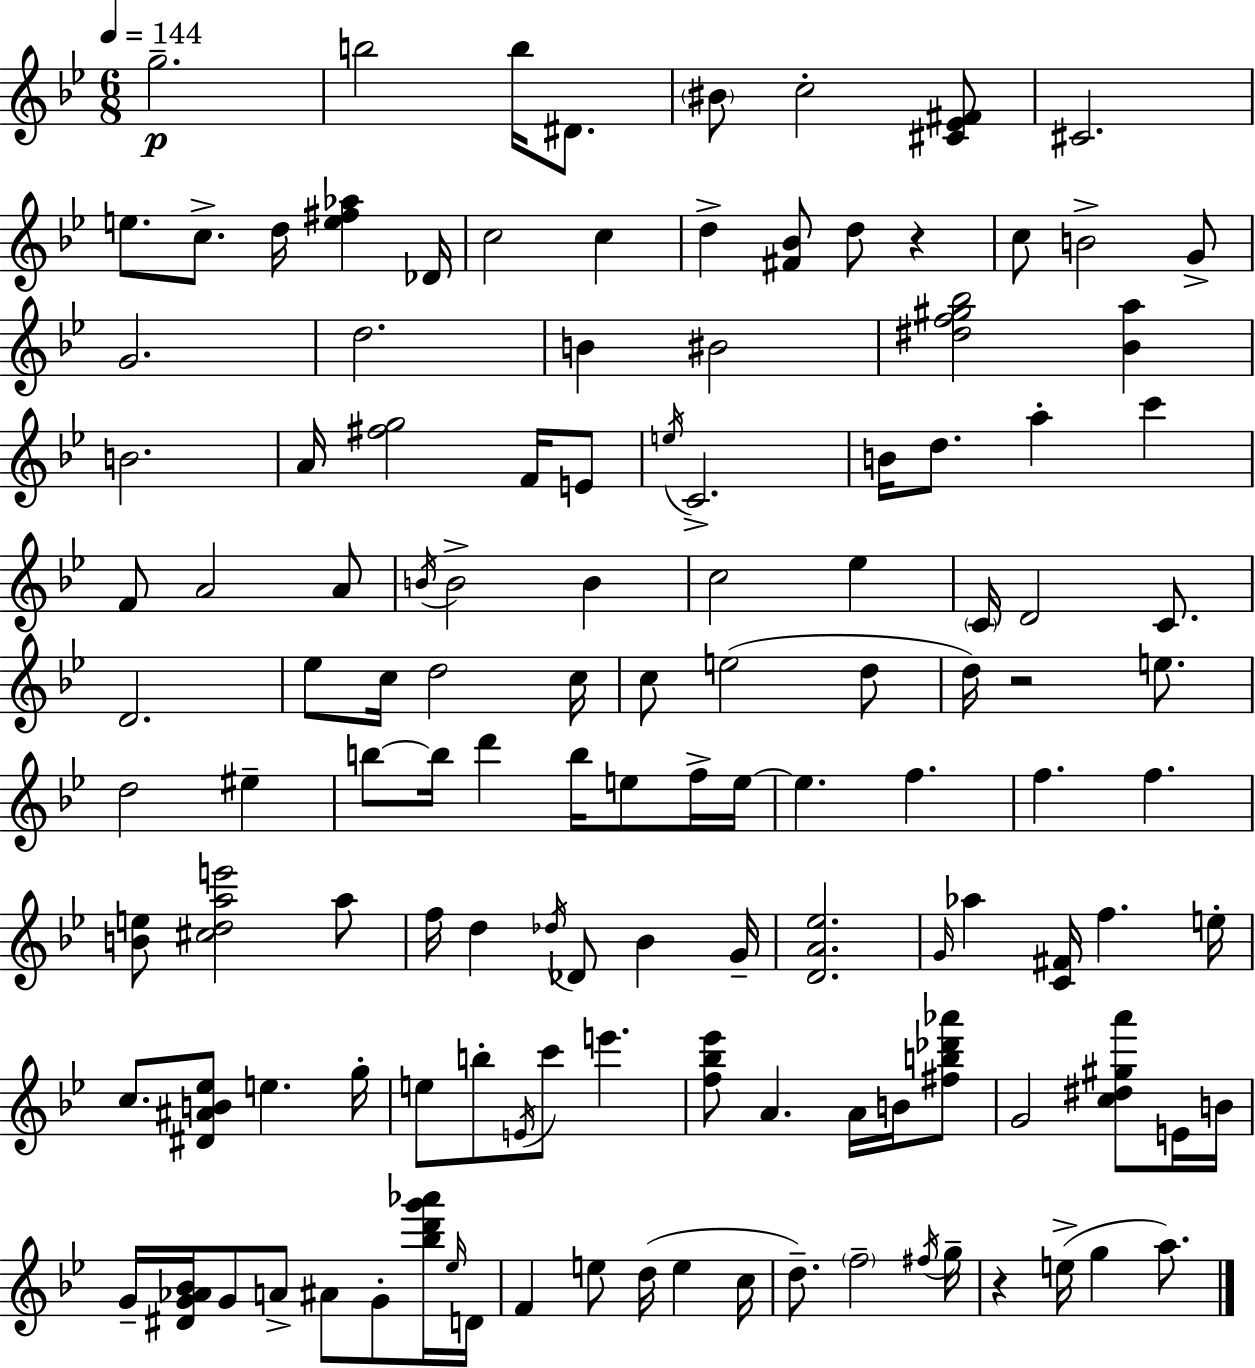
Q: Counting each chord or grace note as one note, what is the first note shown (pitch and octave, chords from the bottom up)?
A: G5